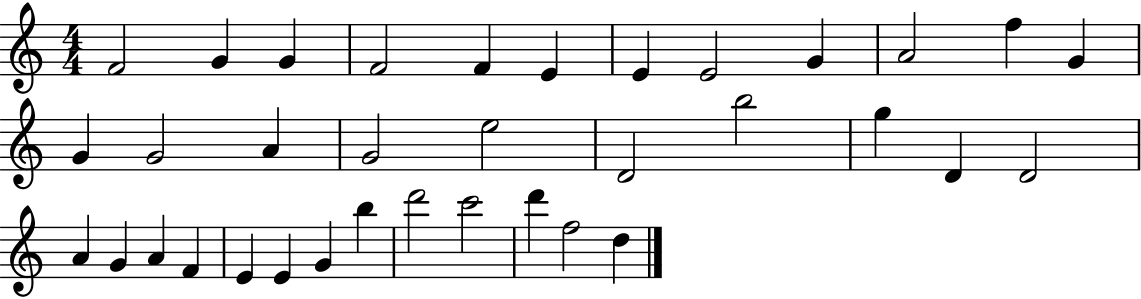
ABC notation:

X:1
T:
M:4/4
L:1/8
K:C
F4 G2 G2 | F4 F2 E2 | E2 E4 G2 | A4 f2 G2 |
G2 G4 A2 | G4 e4 | D4 b4 | g2 D2 D4 |
A2 G2 A2 F2 | E2 E2 G2 b2 | d'4 c'4 | d'2 f4 d2 |]